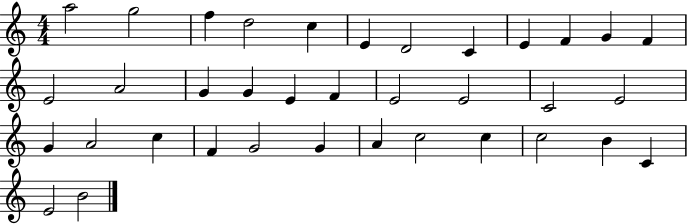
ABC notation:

X:1
T:
M:4/4
L:1/8
K:C
a4 g4 | f2 d4 c2 | E2 D4 C2 | E2 F2 G2 F2 |
E4 A4 | G2 G2 E2 F2 | E4 E4 | C4 E4 |
G2 A4 c2 | F2 G4 G2 | A2 c4 c2 | c4 B2 C2 |
E4 B4 |]